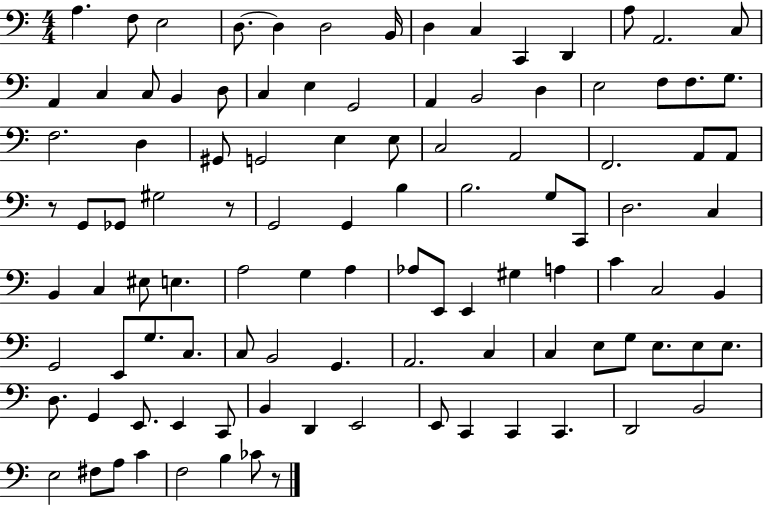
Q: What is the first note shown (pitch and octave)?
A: A3